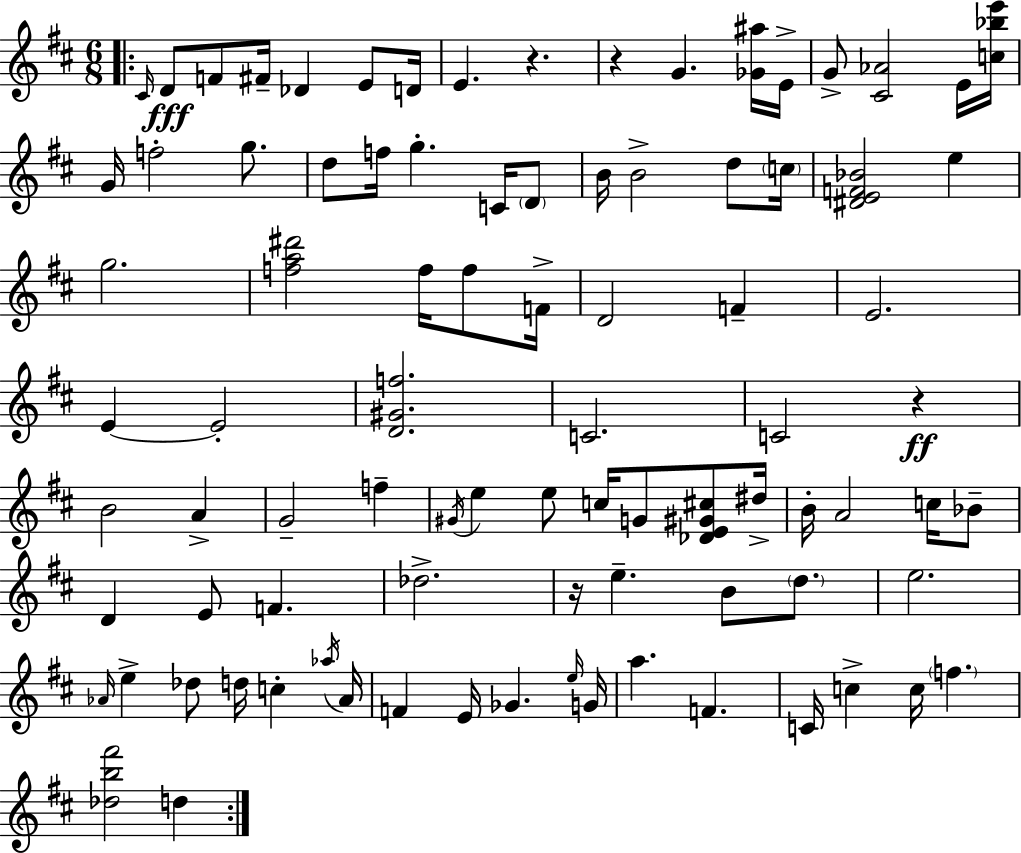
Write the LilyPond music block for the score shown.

{
  \clef treble
  \numericTimeSignature
  \time 6/8
  \key d \major
  \repeat volta 2 { \bar ".|:" \grace { cis'16 }\fff d'8 f'8 fis'16-- des'4 e'8 d'16 | e'4. r4. | r4 g'4. <ges' ais''>16 e'16-> | g'8-> <cis' aes'>2 e'16 <c'' bes'' e'''>16 | \break g'16 f''2-. g''8. | d''8 f''16 g''4.-. c'16 \parenthesize d'8 | b'16 b'2-> d''8 \parenthesize c''16 | <dis' e' f' bes'>2 e''4 | \break g''2. | <f'' a'' dis'''>2 f''16 f''8 f'16-> | d'2 f'4-- | e'2. | \break e'4~ e'2-. | <d' gis' f''>2. | c'2. | c'2 r4\ff | \break b'2 a'4-> | g'2-- f''4-- | \acciaccatura { gis'16 } e''4 e''8 c''16 g'8 <des' e' gis' cis''>8 dis''16-> | b'16-. a'2 c''16 bes'8-- | \break d'4 e'8 f'4. | des''2.-> | r16 e''4.-- b'8 \parenthesize d''8. | e''2. | \break \grace { aes'16 } e''4-> des''8 d''16 c''4-. \acciaccatura { aes''16 } aes'16 | f'4 e'16 ges'4. \grace { e''16 } g'16 | a''4. f'4. | c'16 c''4-> c''16 \parenthesize f''4. | \break <des'' b'' fis'''>2 d''4 | }
}